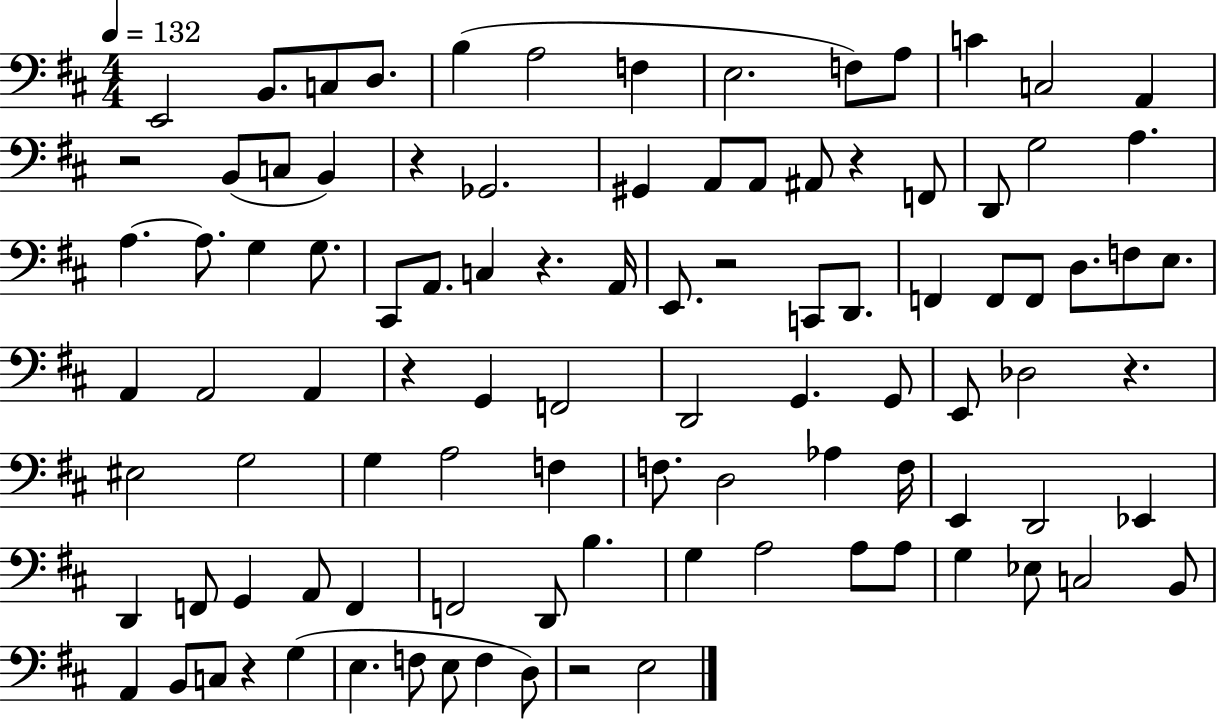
E2/h B2/e. C3/e D3/e. B3/q A3/h F3/q E3/h. F3/e A3/e C4/q C3/h A2/q R/h B2/e C3/e B2/q R/q Gb2/h. G#2/q A2/e A2/e A#2/e R/q F2/e D2/e G3/h A3/q. A3/q. A3/e. G3/q G3/e. C#2/e A2/e. C3/q R/q. A2/s E2/e. R/h C2/e D2/e. F2/q F2/e F2/e D3/e. F3/e E3/e. A2/q A2/h A2/q R/q G2/q F2/h D2/h G2/q. G2/e E2/e Db3/h R/q. E#3/h G3/h G3/q A3/h F3/q F3/e. D3/h Ab3/q F3/s E2/q D2/h Eb2/q D2/q F2/e G2/q A2/e F2/q F2/h D2/e B3/q. G3/q A3/h A3/e A3/e G3/q Eb3/e C3/h B2/e A2/q B2/e C3/e R/q G3/q E3/q. F3/e E3/e F3/q D3/e R/h E3/h